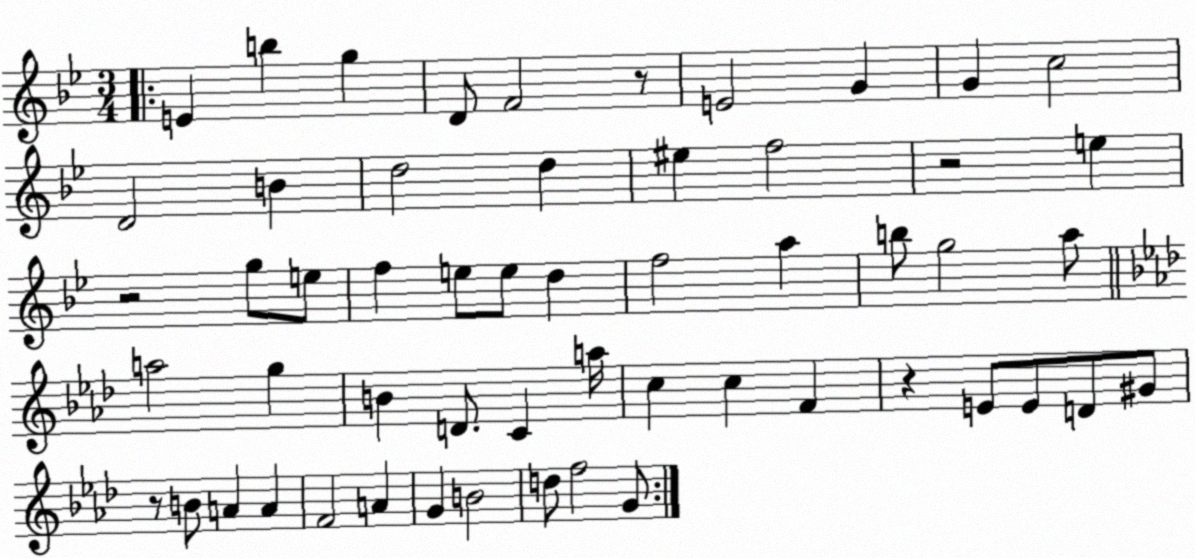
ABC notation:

X:1
T:
M:3/4
L:1/8
K:Bb
|: =E2 =b2 g2 | D F4 z | =E4 G2 | G2 c4 |
D4 =B2 | d4 d2 | ^e2 f4 | z4 =e2 |
z4 g =e | f2 =e =e d2 | f4 a2 | =b g4 a ||
K:Ab
=a4 g2 | =B2 =D3/2 C2 =a/2 | c2 c2 F2 | z2 =E =E =D ^G |
z =B =A2 =A2 | F4 =A2 | G2 =B4 | =d f4 G :|